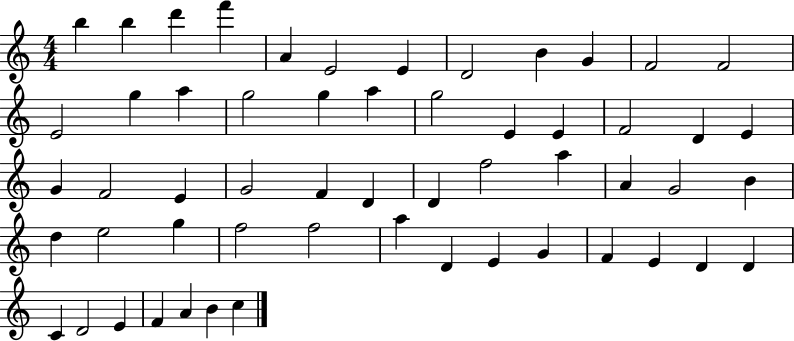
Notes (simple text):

B5/q B5/q D6/q F6/q A4/q E4/h E4/q D4/h B4/q G4/q F4/h F4/h E4/h G5/q A5/q G5/h G5/q A5/q G5/h E4/q E4/q F4/h D4/q E4/q G4/q F4/h E4/q G4/h F4/q D4/q D4/q F5/h A5/q A4/q G4/h B4/q D5/q E5/h G5/q F5/h F5/h A5/q D4/q E4/q G4/q F4/q E4/q D4/q D4/q C4/q D4/h E4/q F4/q A4/q B4/q C5/q